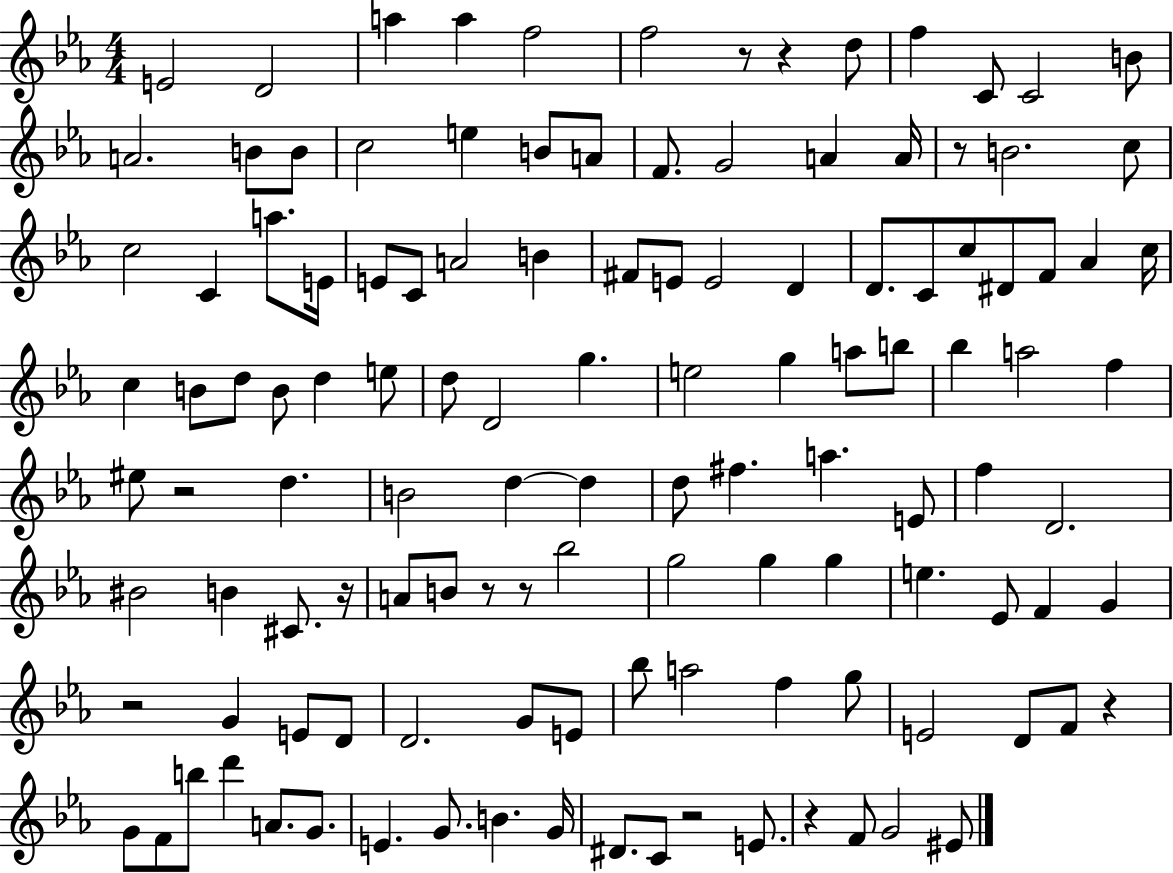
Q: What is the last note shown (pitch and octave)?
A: E#4